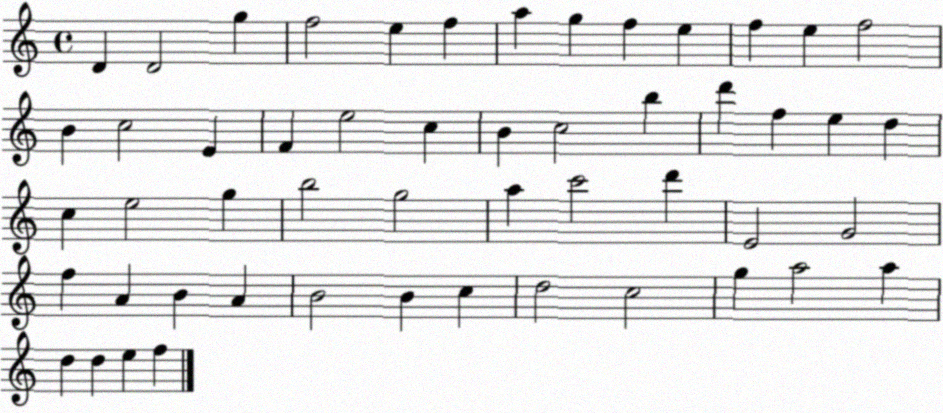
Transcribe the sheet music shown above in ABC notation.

X:1
T:
M:C
L:1/8
K:C
D2 D4 g2 | f4 e2 f2 | a2 g2 f2 e2 | f2 e2 f4 |
B2 c4 E2 | F2 e4 c2 | B2 c4 b2 | d'2 f2 e2 d2 |
c2 e4 g2 | b4 g4 | a2 c'4 d'2 | E4 G4 |
f2 A2 B2 A2 | B4 B2 c2 | d4 c4 | g2 a4 a2 |
d2 d2 e2 f2 |]